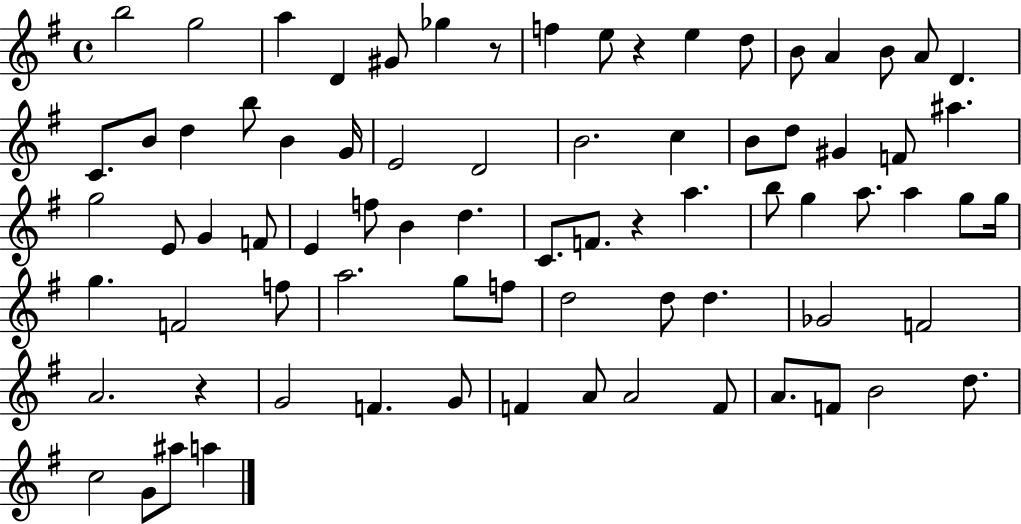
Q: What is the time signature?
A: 4/4